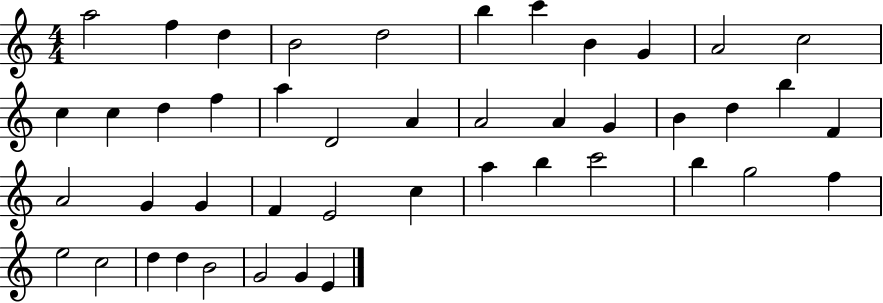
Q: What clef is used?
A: treble